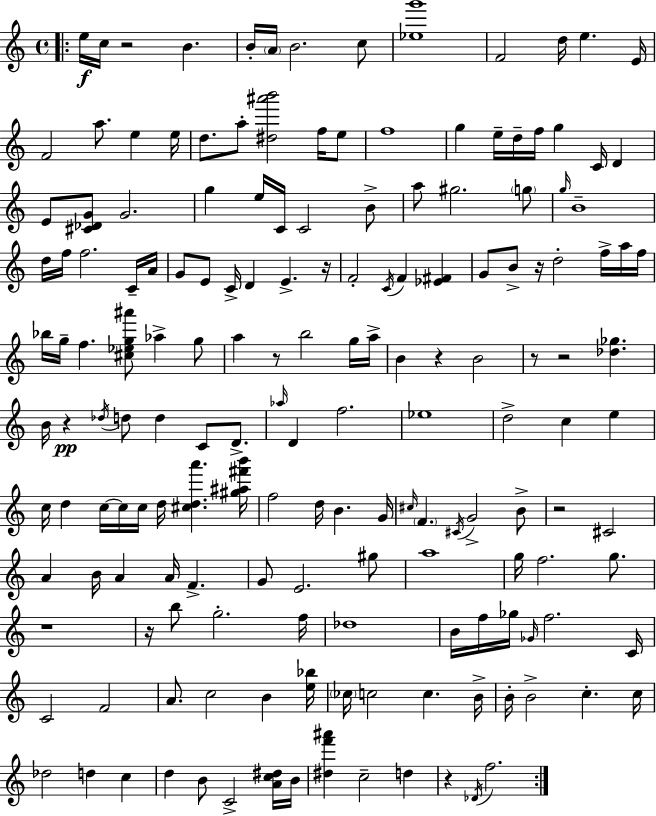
{
  \clef treble
  \time 4/4
  \defaultTimeSignature
  \key c \major
  \repeat volta 2 { \bar ".|:" e''16\f c''16 r2 b'4. | b'16-. \parenthesize a'16 b'2. c''8 | <ees'' g'''>1 | f'2 d''16 e''4. e'16 | \break f'2 a''8. e''4 e''16 | d''8. a''8-. <dis'' ais''' b'''>2 f''16 e''8 | f''1 | g''4 e''16-- d''16-- f''16 g''4 c'16 d'4 | \break e'8 <cis' des' g'>8 g'2. | g''4 e''16 c'16 c'2 b'8-> | a''8 gis''2. \parenthesize g''8 | \grace { g''16 } b'1-- | \break d''16 f''16 f''2. c'16-- a'16 | g'8 e'8 c'16-> d'4 e'4.-> r16 | f'2-. \acciaccatura { c'16 } f'4 <ees' fis'>4 | g'8 b'8-> r16 d''2-. f''16-> a''16 f''16 | \break bes''16 g''16-- f''4. <cis'' ees'' g'' ais'''>8 aes''4-> g''8 | a''4 r8 b''2 g''16 a''16-> | b'4 r4 b'2 | r8 r2 <des'' ges''>4. | \break b'16 r4\pp \acciaccatura { des''16 } d''8 d''4 c'8 d'8.-> | \grace { aes''16 } d'4 f''2. | ees''1 | d''2-> c''4 e''4 | \break c''16 d''4 c''16~ c''16 c''16 d''16 <cis'' d'' a'''>4. <gis'' ais'' fis''' b'''>16 | f''2 d''16 b'4. g'16 | \grace { cis''16 } \parenthesize f'4. \acciaccatura { cis'16 } g'2-> b'8-> | r2 cis'2 | \break a'4 b'16 a'4 a'16 f'4.-> | g'8 e'2. gis''8 | a''1 | g''16 f''2. g''8. | \break r1 | r16 b''8 g''2.-. f''16 | des''1 | b'16 f''16 ges''16 \grace { ges'16 } f''2. c'16 | \break c'2 f'2 | a'8. c''2 b'4 <e'' bes''>16 | \parenthesize ces''16 c''2 c''4. b'16-> | b'16-. b'2-> c''4.-. c''16 | \break des''2 d''4 c''4 | d''4 b'8 c'2-> <a' c'' dis''>16 b'16 | <dis'' f''' ais'''>4 c''2-- d''4 | r4 \acciaccatura { des'16 } f''2. | \break }
}